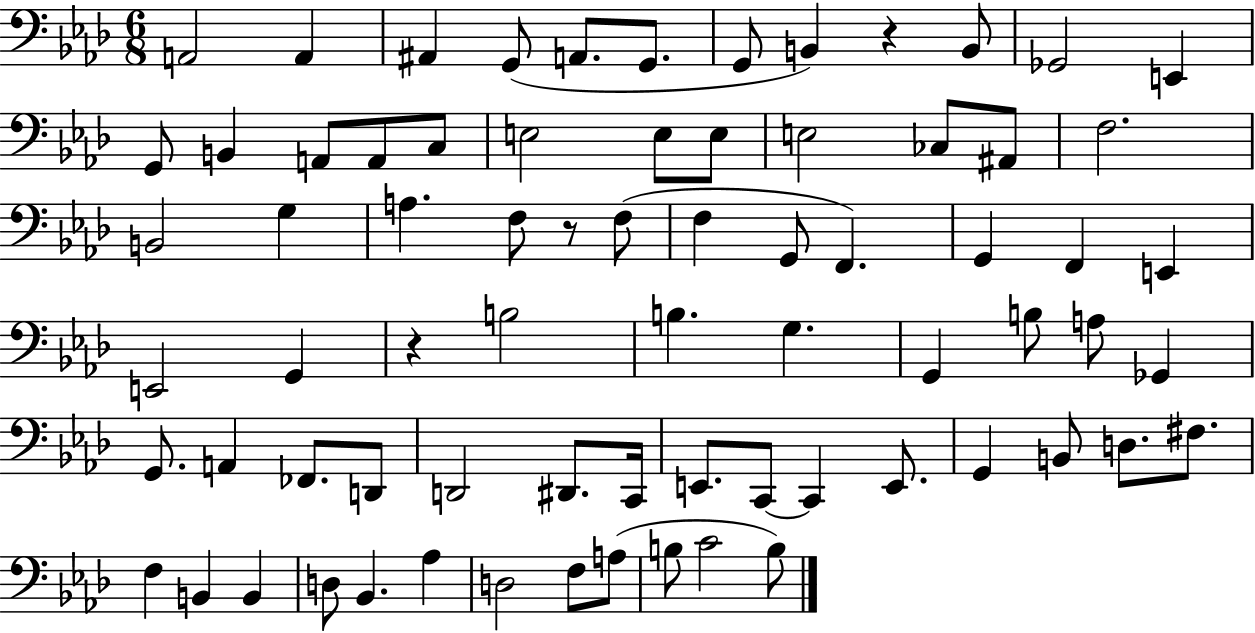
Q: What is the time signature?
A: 6/8